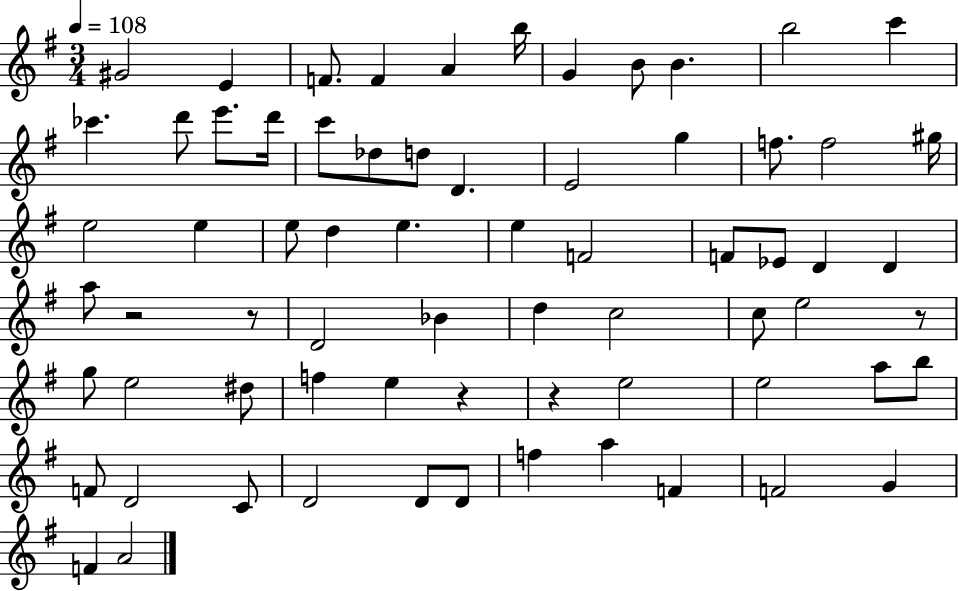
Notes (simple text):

G#4/h E4/q F4/e. F4/q A4/q B5/s G4/q B4/e B4/q. B5/h C6/q Cb6/q. D6/e E6/e. D6/s C6/e Db5/e D5/e D4/q. E4/h G5/q F5/e. F5/h G#5/s E5/h E5/q E5/e D5/q E5/q. E5/q F4/h F4/e Eb4/e D4/q D4/q A5/e R/h R/e D4/h Bb4/q D5/q C5/h C5/e E5/h R/e G5/e E5/h D#5/e F5/q E5/q R/q R/q E5/h E5/h A5/e B5/e F4/e D4/h C4/e D4/h D4/e D4/e F5/q A5/q F4/q F4/h G4/q F4/q A4/h